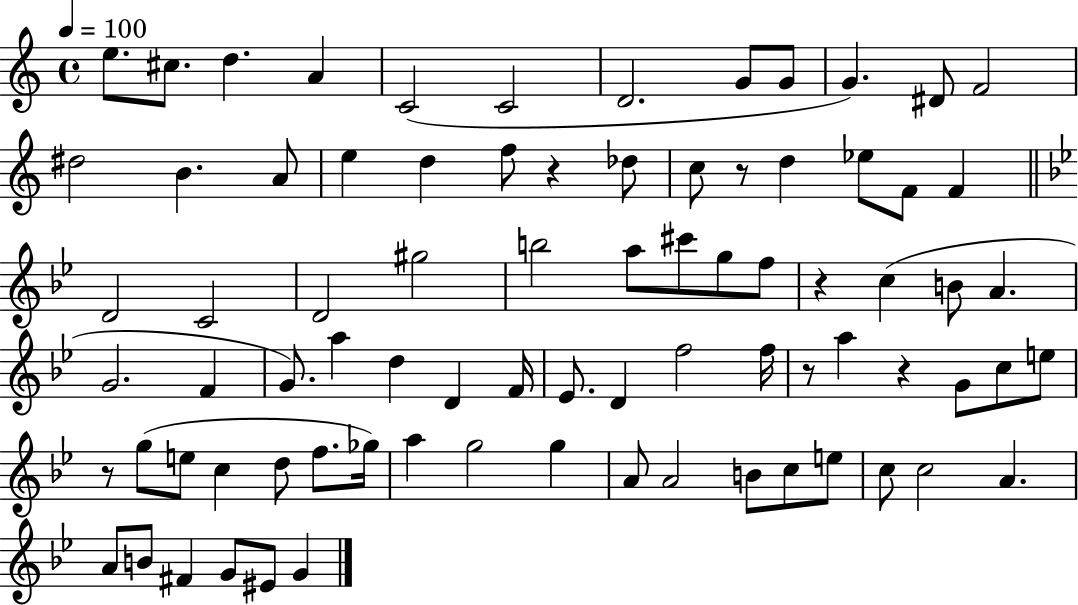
E5/e. C#5/e. D5/q. A4/q C4/h C4/h D4/h. G4/e G4/e G4/q. D#4/e F4/h D#5/h B4/q. A4/e E5/q D5/q F5/e R/q Db5/e C5/e R/e D5/q Eb5/e F4/e F4/q D4/h C4/h D4/h G#5/h B5/h A5/e C#6/e G5/e F5/e R/q C5/q B4/e A4/q. G4/h. F4/q G4/e. A5/q D5/q D4/q F4/s Eb4/e. D4/q F5/h F5/s R/e A5/q R/q G4/e C5/e E5/e R/e G5/e E5/e C5/q D5/e F5/e. Gb5/s A5/q G5/h G5/q A4/e A4/h B4/e C5/e E5/e C5/e C5/h A4/q. A4/e B4/e F#4/q G4/e E#4/e G4/q